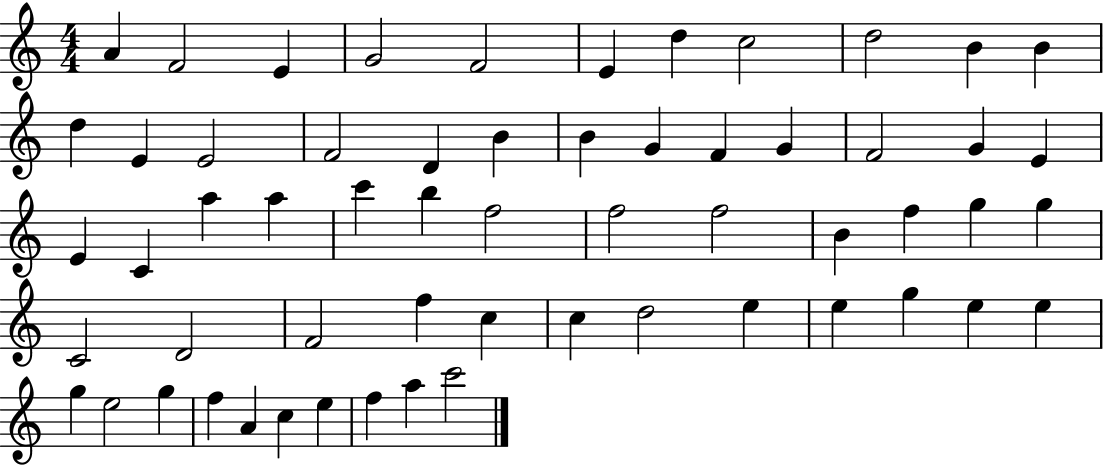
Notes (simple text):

A4/q F4/h E4/q G4/h F4/h E4/q D5/q C5/h D5/h B4/q B4/q D5/q E4/q E4/h F4/h D4/q B4/q B4/q G4/q F4/q G4/q F4/h G4/q E4/q E4/q C4/q A5/q A5/q C6/q B5/q F5/h F5/h F5/h B4/q F5/q G5/q G5/q C4/h D4/h F4/h F5/q C5/q C5/q D5/h E5/q E5/q G5/q E5/q E5/q G5/q E5/h G5/q F5/q A4/q C5/q E5/q F5/q A5/q C6/h